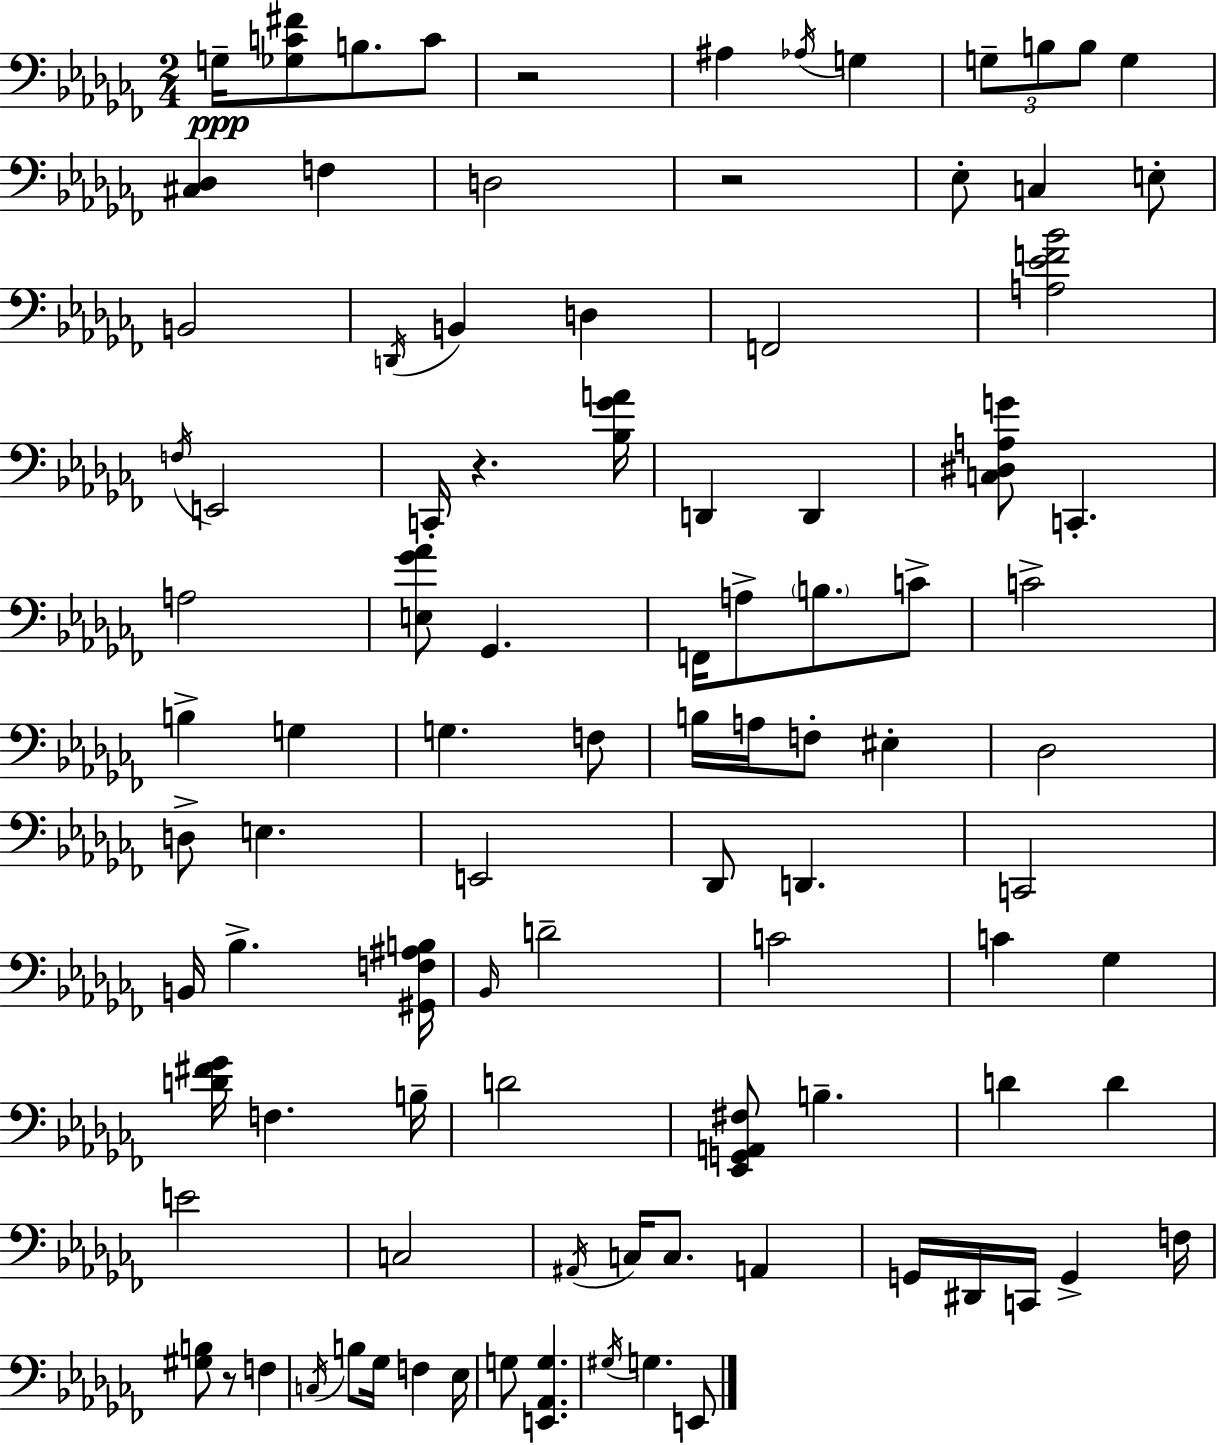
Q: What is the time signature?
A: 2/4